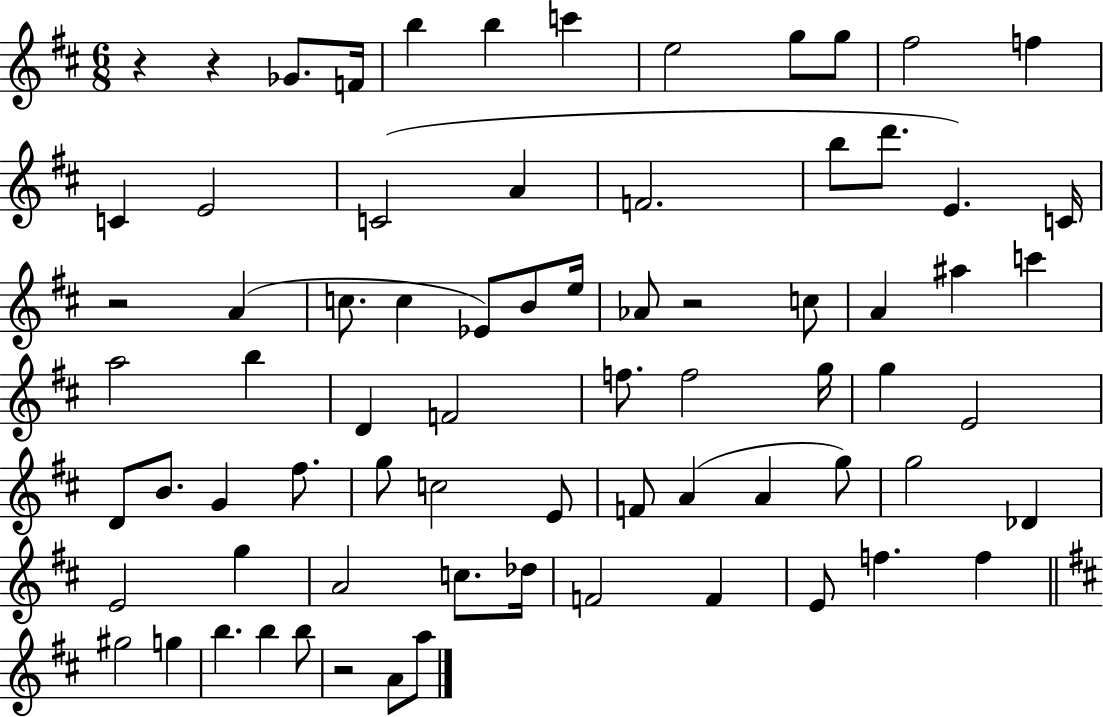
{
  \clef treble
  \numericTimeSignature
  \time 6/8
  \key d \major
  r4 r4 ges'8. f'16 | b''4 b''4 c'''4 | e''2 g''8 g''8 | fis''2 f''4 | \break c'4 e'2 | c'2( a'4 | f'2. | b''8 d'''8. e'4.) c'16 | \break r2 a'4( | c''8. c''4 ees'8) b'8 e''16 | aes'8 r2 c''8 | a'4 ais''4 c'''4 | \break a''2 b''4 | d'4 f'2 | f''8. f''2 g''16 | g''4 e'2 | \break d'8 b'8. g'4 fis''8. | g''8 c''2 e'8 | f'8 a'4( a'4 g''8) | g''2 des'4 | \break e'2 g''4 | a'2 c''8. des''16 | f'2 f'4 | e'8 f''4. f''4 | \break \bar "||" \break \key b \minor gis''2 g''4 | b''4. b''4 b''8 | r2 a'8 a''8 | \bar "|."
}